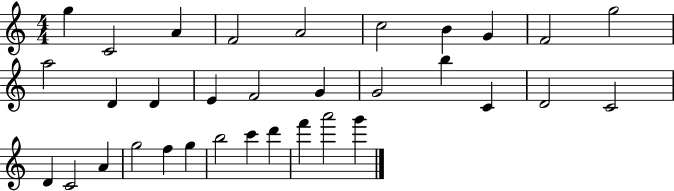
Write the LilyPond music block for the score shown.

{
  \clef treble
  \numericTimeSignature
  \time 4/4
  \key c \major
  g''4 c'2 a'4 | f'2 a'2 | c''2 b'4 g'4 | f'2 g''2 | \break a''2 d'4 d'4 | e'4 f'2 g'4 | g'2 b''4 c'4 | d'2 c'2 | \break d'4 c'2 a'4 | g''2 f''4 g''4 | b''2 c'''4 d'''4 | f'''4 a'''2 g'''4 | \break \bar "|."
}